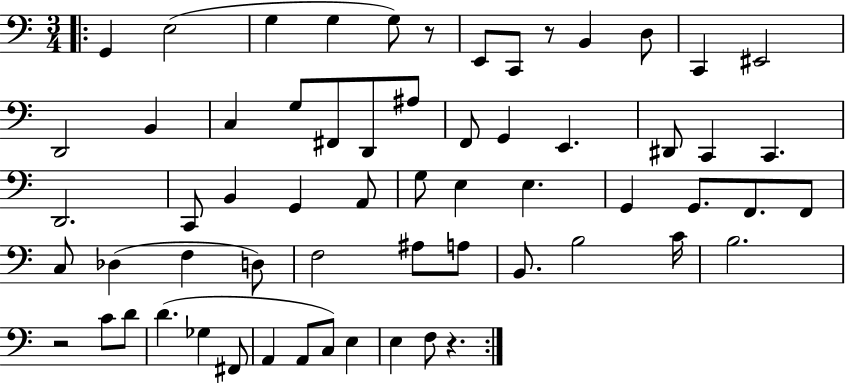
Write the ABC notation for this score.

X:1
T:
M:3/4
L:1/8
K:C clef=bass
|: G,,2 (E,4 | G,2 G,2 G,) z | E,, C,, z B,,2 D, | C,,2 ^E,,4 |
D,,4 B,,2 | C,2 G, ^F,, D,, ^A, | F,, G,,2 E,,3 | ^D,, C,,2 C,,3 |
D,,6 | C,, B,,2 G,,2 A,, | G, E,2 E,3 | G,,2 G,,3/2 F,,3/2 F,, |
C, (_D,2 F,2 =D,) | F,4 ^A, =A, | B,,3/2 B,4 C/2 | B,6 |
z4 C D | (D3 _G,2 ^F,, | A,,2 A,, C,) E,2 | E,2 F, z3 :|